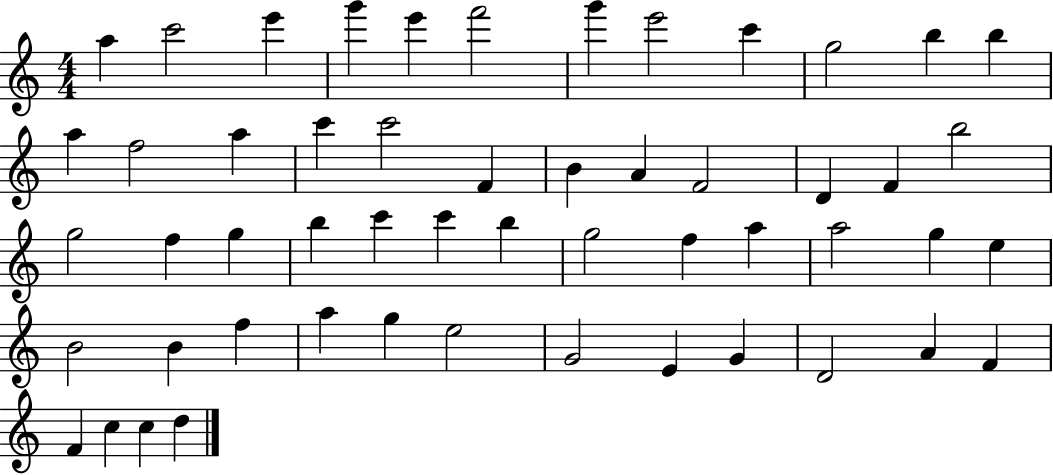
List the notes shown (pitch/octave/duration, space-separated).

A5/q C6/h E6/q G6/q E6/q F6/h G6/q E6/h C6/q G5/h B5/q B5/q A5/q F5/h A5/q C6/q C6/h F4/q B4/q A4/q F4/h D4/q F4/q B5/h G5/h F5/q G5/q B5/q C6/q C6/q B5/q G5/h F5/q A5/q A5/h G5/q E5/q B4/h B4/q F5/q A5/q G5/q E5/h G4/h E4/q G4/q D4/h A4/q F4/q F4/q C5/q C5/q D5/q